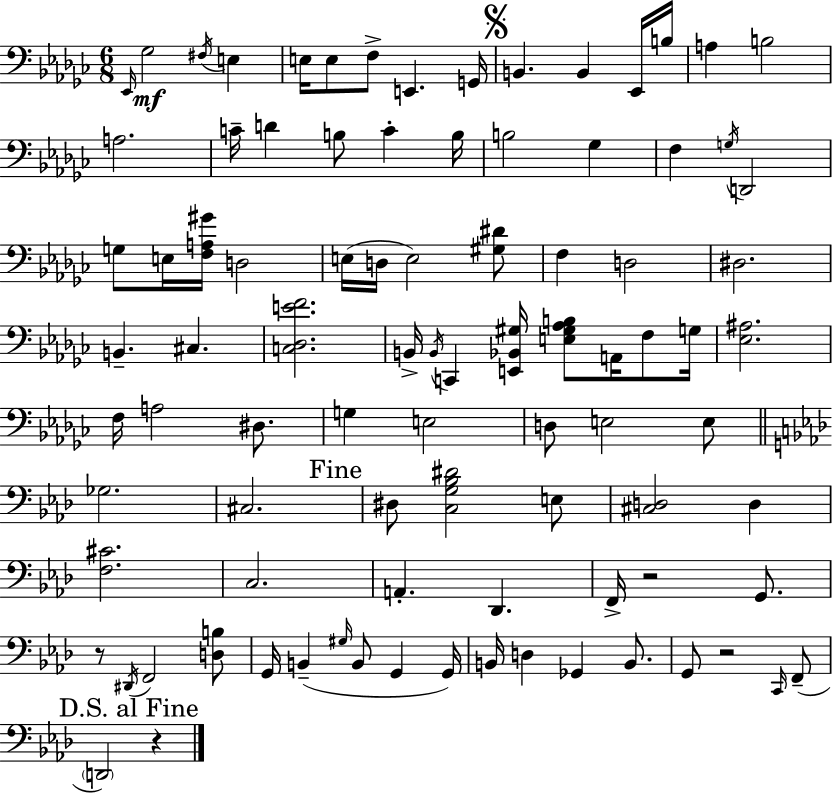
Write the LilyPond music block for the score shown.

{
  \clef bass
  \numericTimeSignature
  \time 6/8
  \key ees \minor
  \grace { ees,16 }\mf ges2 \acciaccatura { fis16 } e4 | e16 e8 f8-> e,4. g,16 | \mark \markup { \musicglyph "scripts.segno" } b,4. b,4 ees,16 b16 | a4 b2 | \break a2. | c'16-- d'4 b8 c'4-. b16 | b2 ges4 | f4 \acciaccatura { g16 } d,2 | \break g8 e16 <f a gis'>16 d2 | e16( d16 e2) <gis dis'>8 | f4 d2 | dis2. | \break b,4.-- cis4. | <c des e' f'>2. | b,16-> \acciaccatura { b,16 } c,4 <e, bes, gis>16 <e gis aes b>8 a,16 f8 g16 | <ees ais>2. | \break f16 a2 dis8. | g4 e2 | d8 e2 e8 | \bar "||" \break \key aes \major ges2. | cis2. | \once \override Score.RehearsalMark.break-visibility = #begin-of-line-invisible \once \override Score.RehearsalMark.self-alignment-X = #RIGHT \mark "Fine" dis8 <c g bes dis'>2 e8 | <cis d>2 d4 | \break <f cis'>2. | c2. | a,4.-. des,4. | f,16-> r2 g,8. | \break r8 \acciaccatura { dis,16 } f,2 <d b>8 | g,16 b,4--( \grace { gis16 } b,8 g,4 g,16) | b,16 d4 ges,4 b,8. | g,8 r2 \grace { c,16 }( f,8-- | \break \parenthesize d,2) r4 | \once \override Score.RehearsalMark.break-visibility = #begin-of-line-invisible \once \override Score.RehearsalMark.self-alignment-X = #RIGHT \mark "D.S. al Fine" \bar "|."
}